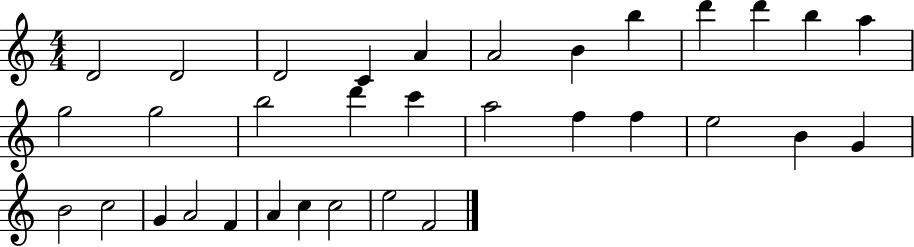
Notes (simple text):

D4/h D4/h D4/h C4/q A4/q A4/h B4/q B5/q D6/q D6/q B5/q A5/q G5/h G5/h B5/h D6/q C6/q A5/h F5/q F5/q E5/h B4/q G4/q B4/h C5/h G4/q A4/h F4/q A4/q C5/q C5/h E5/h F4/h